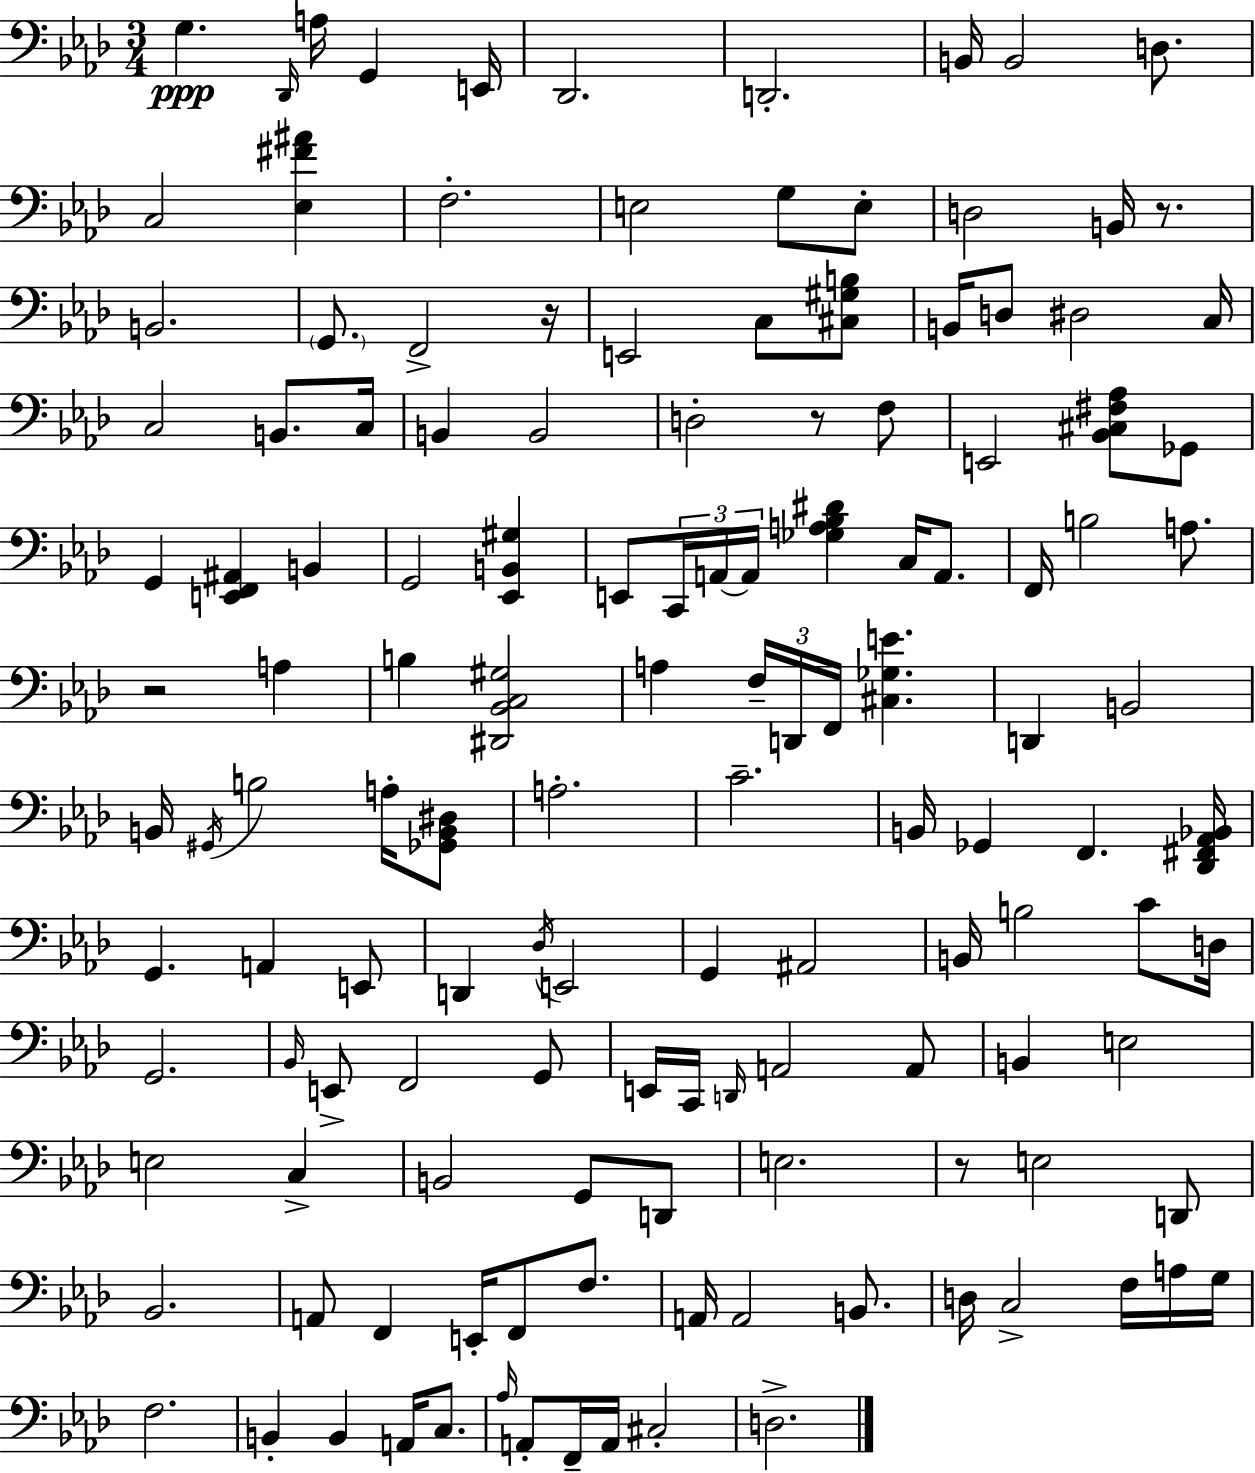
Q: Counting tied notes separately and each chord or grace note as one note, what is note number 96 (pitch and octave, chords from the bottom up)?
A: A2